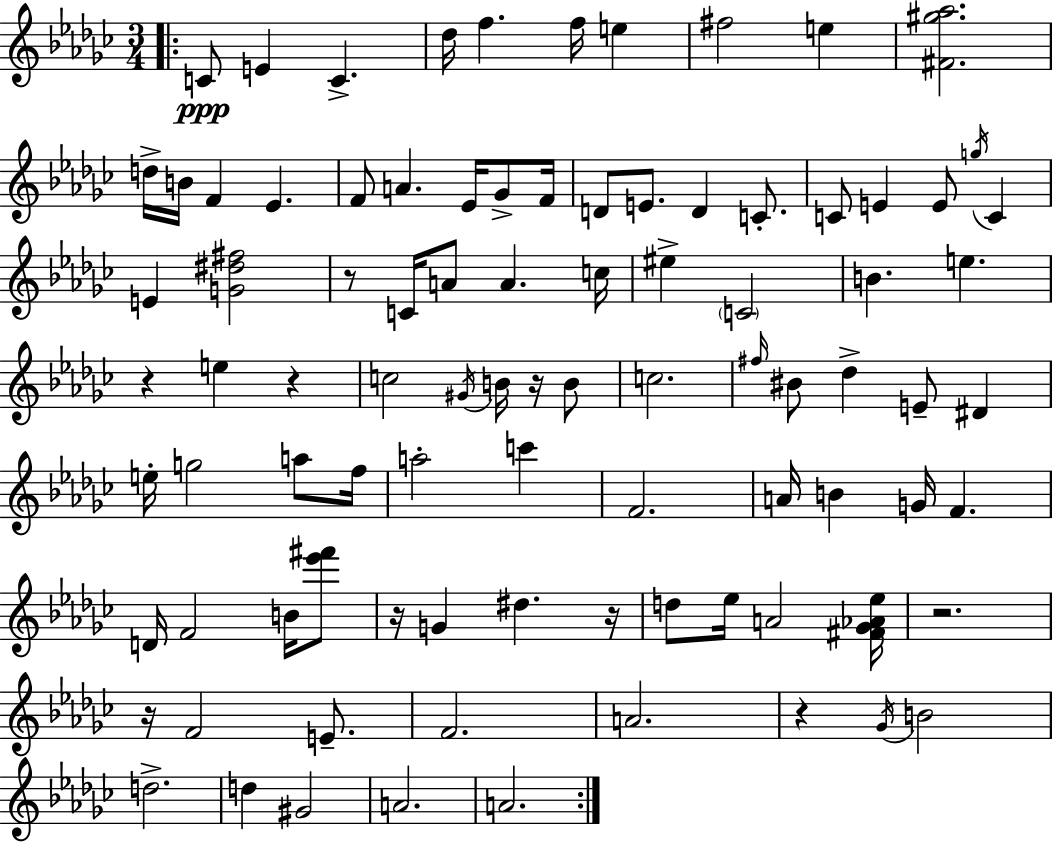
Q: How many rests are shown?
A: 9